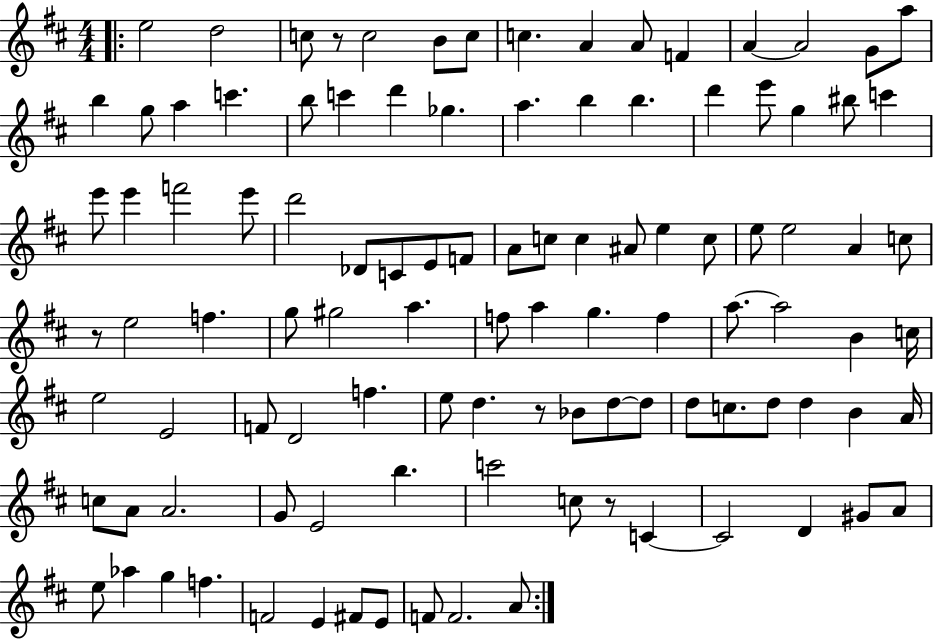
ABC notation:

X:1
T:
M:4/4
L:1/8
K:D
|: e4 d4 | =c z =c4 B =c | =c3 A2 A =F2 | A2- A4 G a |
b2 g a2 =c'3 | b =c'2 d'2 _g3 | a3 b2 b3 | d'2 e' g2 ^b =c'2 |
e' e'2 =f'4 e' | d'4 _D =C E =F | A =c =c2 ^A e2 =c | e e4 A2 =c |
z e4 =f3 | g ^g4 a3 | =f a2 g3 =f2 | a3/2- a4 B2 =c/2 |
e4 E4 | =F D4 =f3 | e d3 z _B d- d | d =c3/2 d d2 B2 A/2 |
=c A A6 | G E4 b3 | =c'4 =c z =C2- | =C4 D2 ^G A |
e _a2 g2 =f3 | =F4 E2 ^F E | =F =F6 A :|